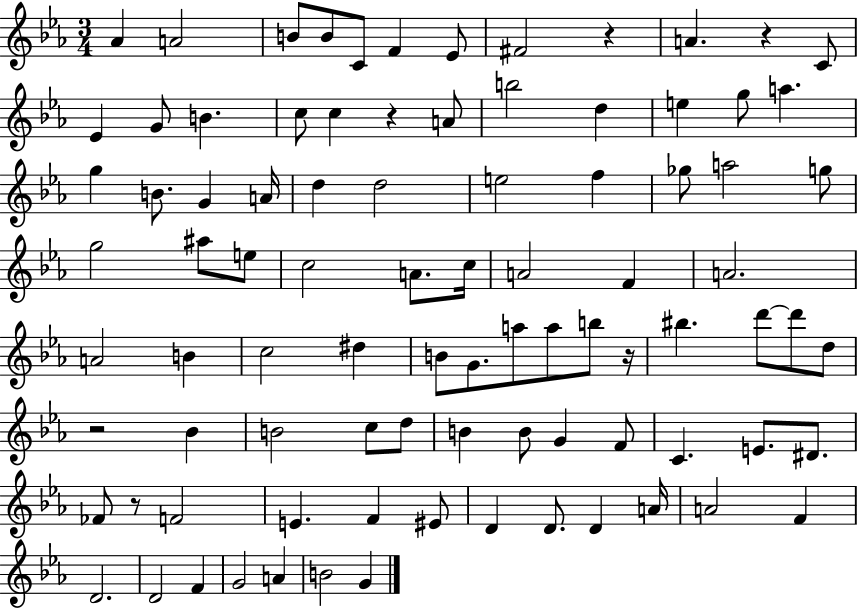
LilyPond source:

{
  \clef treble
  \numericTimeSignature
  \time 3/4
  \key ees \major
  aes'4 a'2 | b'8 b'8 c'8 f'4 ees'8 | fis'2 r4 | a'4. r4 c'8 | \break ees'4 g'8 b'4. | c''8 c''4 r4 a'8 | b''2 d''4 | e''4 g''8 a''4. | \break g''4 b'8. g'4 a'16 | d''4 d''2 | e''2 f''4 | ges''8 a''2 g''8 | \break g''2 ais''8 e''8 | c''2 a'8. c''16 | a'2 f'4 | a'2. | \break a'2 b'4 | c''2 dis''4 | b'8 g'8. a''8 a''8 b''8 r16 | bis''4. d'''8~ d'''8 d''8 | \break r2 bes'4 | b'2 c''8 d''8 | b'4 b'8 g'4 f'8 | c'4. e'8. dis'8. | \break fes'8 r8 f'2 | e'4. f'4 eis'8 | d'4 d'8. d'4 a'16 | a'2 f'4 | \break d'2. | d'2 f'4 | g'2 a'4 | b'2 g'4 | \break \bar "|."
}